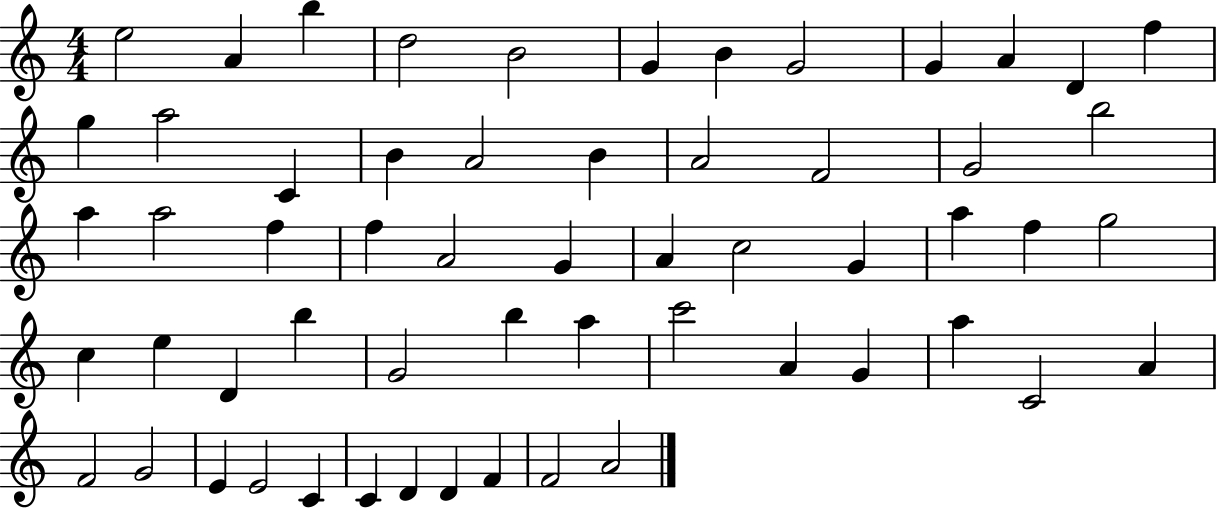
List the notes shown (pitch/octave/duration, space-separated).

E5/h A4/q B5/q D5/h B4/h G4/q B4/q G4/h G4/q A4/q D4/q F5/q G5/q A5/h C4/q B4/q A4/h B4/q A4/h F4/h G4/h B5/h A5/q A5/h F5/q F5/q A4/h G4/q A4/q C5/h G4/q A5/q F5/q G5/h C5/q E5/q D4/q B5/q G4/h B5/q A5/q C6/h A4/q G4/q A5/q C4/h A4/q F4/h G4/h E4/q E4/h C4/q C4/q D4/q D4/q F4/q F4/h A4/h